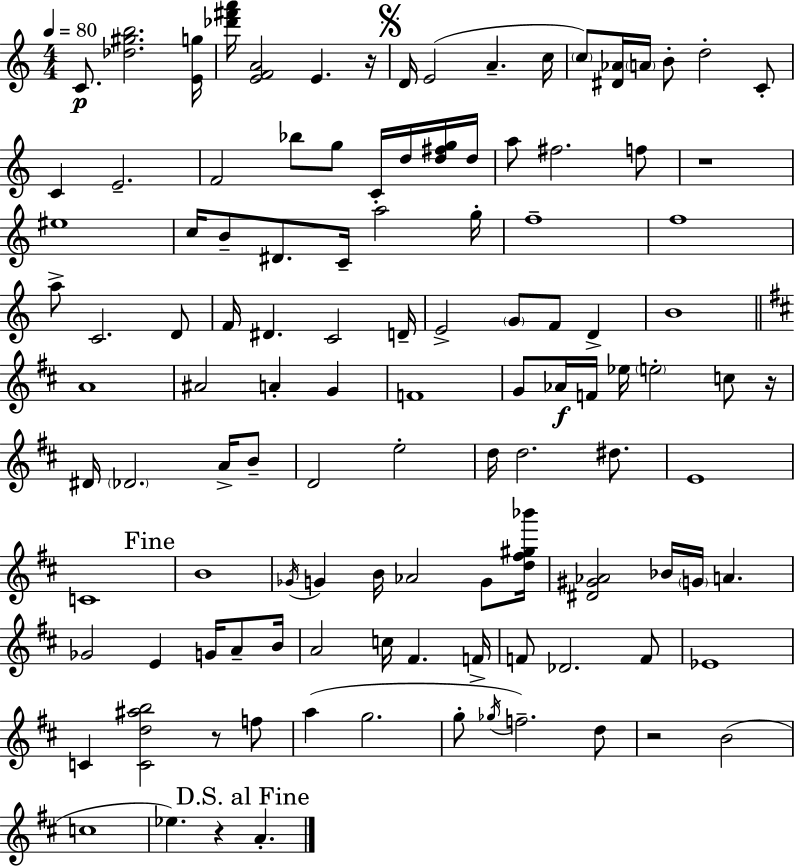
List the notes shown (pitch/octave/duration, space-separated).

C4/e. [Db5,G#5,B5]/h. [E4,G5]/s [Db6,F#6,A6]/s [E4,F4,A4]/h E4/q. R/s D4/s E4/h A4/q. C5/s C5/e [D#4,Ab4]/s A4/s B4/e D5/h C4/e C4/q E4/h. F4/h Bb5/e G5/e C4/s D5/s [D5,F#5,G5]/s D5/s A5/e F#5/h. F5/e R/w E#5/w C5/s B4/e D#4/e. C4/s A5/h G5/s F5/w F5/w A5/e C4/h. D4/e F4/s D#4/q. C4/h D4/s E4/h G4/e F4/e D4/q B4/w A4/w A#4/h A4/q G4/q F4/w G4/e Ab4/s F4/s Eb5/s E5/h C5/e R/s D#4/s Db4/h. A4/s B4/e D4/h E5/h D5/s D5/h. D#5/e. E4/w C4/w B4/w {Gb4/s} G4/q B4/s Ab4/h G4/e [D5,F#5,G#5,Bb6]/s [D#4,G#4,Ab4]/h Bb4/s G4/s A4/q. Gb4/h E4/q G4/s A4/e B4/s A4/h C5/s F#4/q. F4/s F4/e Db4/h. F4/e Eb4/w C4/q [C4,D5,A#5,B5]/h R/e F5/e A5/q G5/h. G5/e {Gb5/s} F5/h. D5/e R/h B4/h C5/w Eb5/q. R/q A4/q.